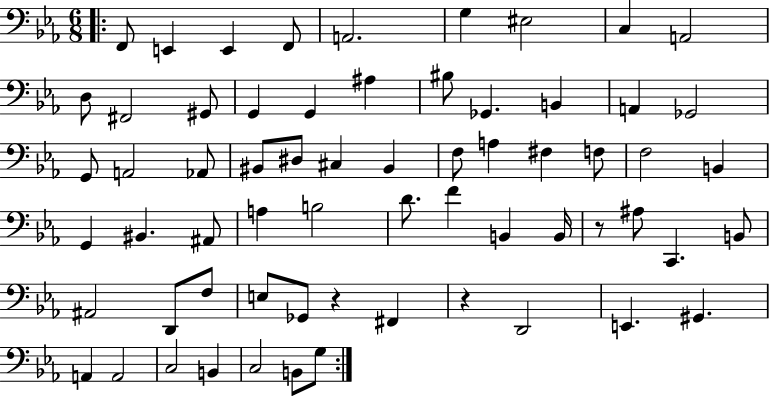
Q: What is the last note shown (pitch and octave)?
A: G3